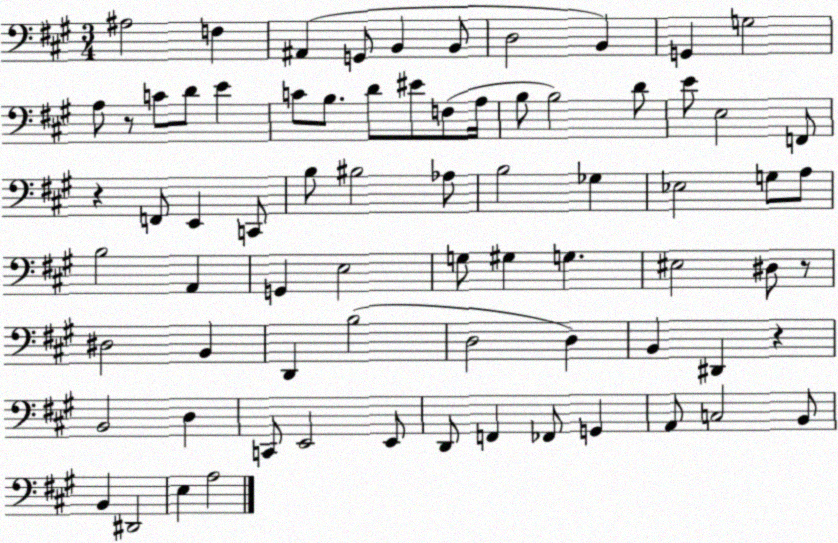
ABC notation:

X:1
T:
M:3/4
L:1/8
K:A clef=bass
^A,4 =F,2 | (^A,,2 =G,, B,,2 B,, | D,4 B,,2) | =G,,2 =G,4 |
A, z =C D E2 | =C B,3/2 D ^E (=F, A,/2 | B, B,4) D | E E,4 =F,, |
z2 =F,, E,,2 =C,, | B, ^B,4 _A, | B,4 _G,2 | _E,4 =G, A, |
B,4 A,,2 | =G,,2 E,4 | =G, ^G,2 =G,3 | ^E,4 ^D, z |
^D,4 B,,2 | D,,2 (B,4 | D,4 D,2) | B,,2 ^D,,2 z2 |
B,,4 D,2 | =C,, E,,4 E,, | D,, =F,,2 _F,, =G,,2 | A,, =C,4 B,, |
B,,2 ^D,,4 | E,2 A,4 |]